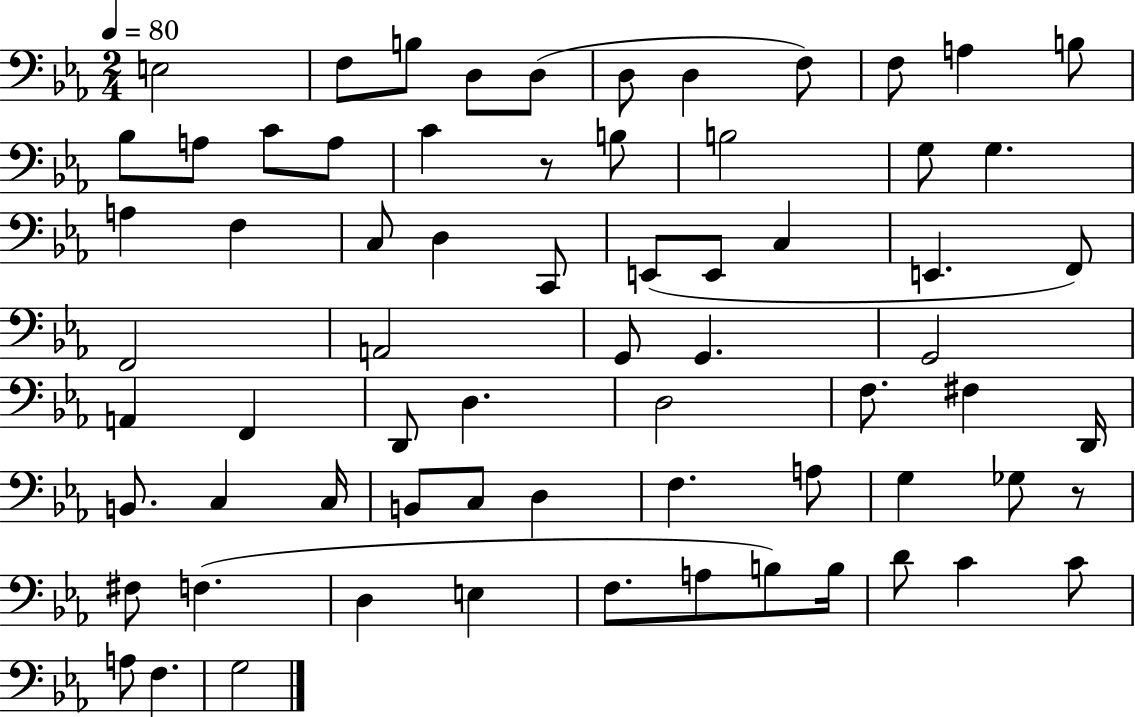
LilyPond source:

{
  \clef bass
  \numericTimeSignature
  \time 2/4
  \key ees \major
  \tempo 4 = 80
  e2 | f8 b8 d8 d8( | d8 d4 f8) | f8 a4 b8 | \break bes8 a8 c'8 a8 | c'4 r8 b8 | b2 | g8 g4. | \break a4 f4 | c8 d4 c,8 | e,8( e,8 c4 | e,4. f,8) | \break f,2 | a,2 | g,8 g,4. | g,2 | \break a,4 f,4 | d,8 d4. | d2 | f8. fis4 d,16 | \break b,8. c4 c16 | b,8 c8 d4 | f4. a8 | g4 ges8 r8 | \break fis8 f4.( | d4 e4 | f8. a8 b8) b16 | d'8 c'4 c'8 | \break a8 f4. | g2 | \bar "|."
}